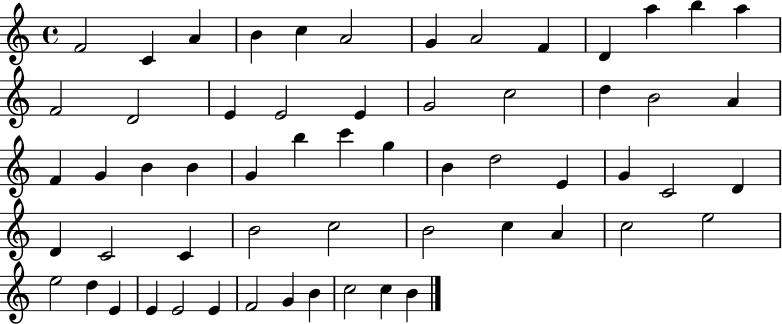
{
  \clef treble
  \time 4/4
  \defaultTimeSignature
  \key c \major
  f'2 c'4 a'4 | b'4 c''4 a'2 | g'4 a'2 f'4 | d'4 a''4 b''4 a''4 | \break f'2 d'2 | e'4 e'2 e'4 | g'2 c''2 | d''4 b'2 a'4 | \break f'4 g'4 b'4 b'4 | g'4 b''4 c'''4 g''4 | b'4 d''2 e'4 | g'4 c'2 d'4 | \break d'4 c'2 c'4 | b'2 c''2 | b'2 c''4 a'4 | c''2 e''2 | \break e''2 d''4 e'4 | e'4 e'2 e'4 | f'2 g'4 b'4 | c''2 c''4 b'4 | \break \bar "|."
}